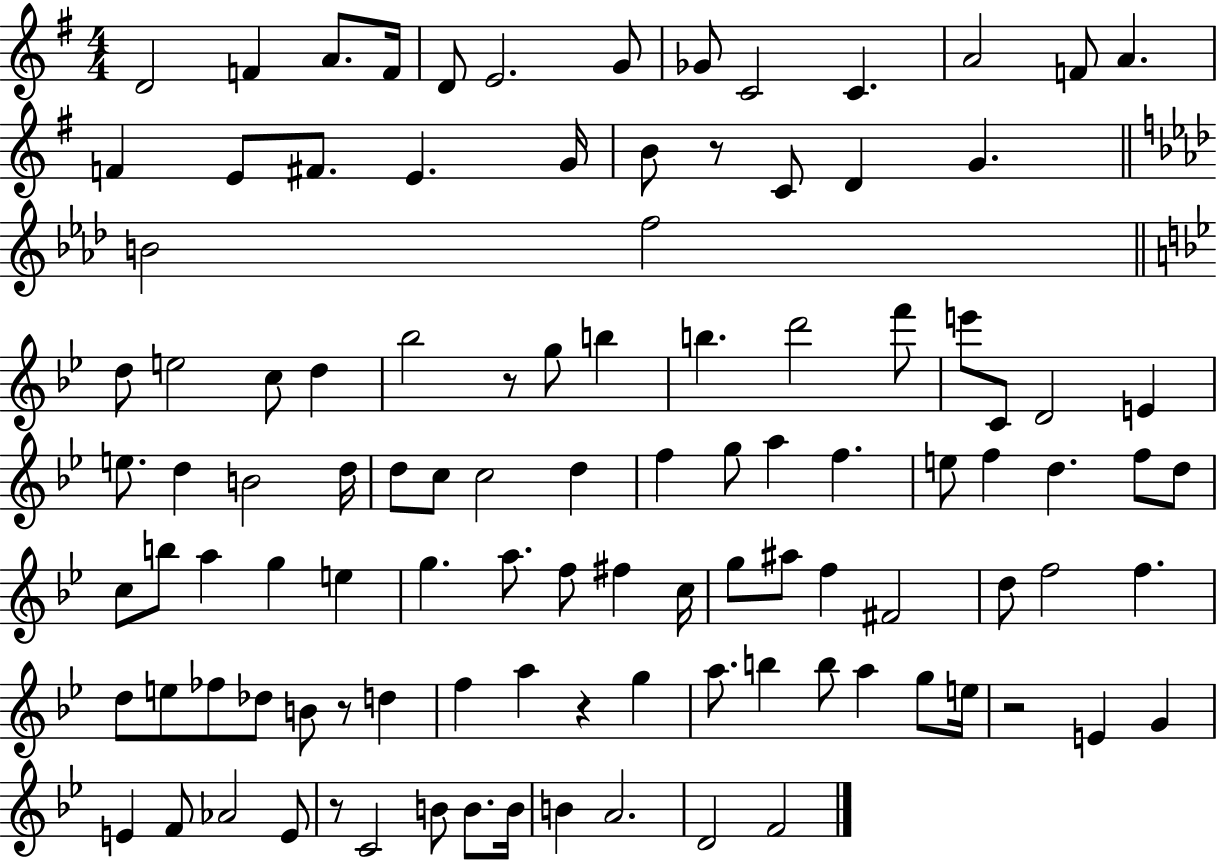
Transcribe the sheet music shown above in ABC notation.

X:1
T:
M:4/4
L:1/8
K:G
D4 =F2 A3/2 =F/2 | D E6 G | _G C4 C3 | A4 =F A3 |
=F2 E ^F3/2 E3 G/2 | B z C D2 G3 ||
K:Ab
=B4 f4 ||
K:Gm
d =e4 c d2 | b4 z g =b2 | =b3 d'4 f' | =e' C D4 =E2 |
=e3/2 d2 =B4 d/2 | d c c4 d2 | f2 g a2 f3 | =e f2 d3 f d |
c =b a2 g2 =e2 | g3 a3/2 f ^f2 c/2 | g ^a f2 ^F4 | d f4 f3 |
d =e _f _d =B z =d2 | f2 a2 z2 g2 | a3/2 =b2 =b a2 g =e/2 | z4 =E2 G2 |
=E2 F _A4 =E | z C4 =B =B3/2 =B/2 | =B2 A6 | D4 F4 |]